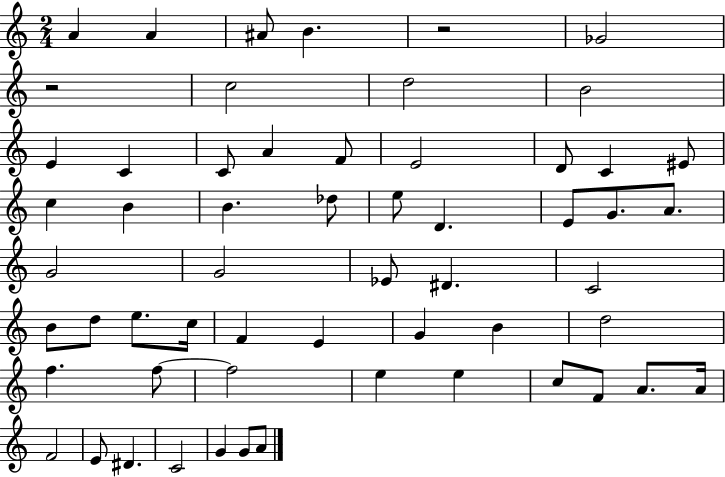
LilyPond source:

{
  \clef treble
  \numericTimeSignature
  \time 2/4
  \key c \major
  a'4 a'4 | ais'8 b'4. | r2 | ges'2 | \break r2 | c''2 | d''2 | b'2 | \break e'4 c'4 | c'8 a'4 f'8 | e'2 | d'8 c'4 eis'8 | \break c''4 b'4 | b'4. des''8 | e''8 d'4. | e'8 g'8. a'8. | \break g'2 | g'2 | ees'8 dis'4. | c'2 | \break b'8 d''8 e''8. c''16 | f'4 e'4 | g'4 b'4 | d''2 | \break f''4. f''8~ | f''2 | e''4 e''4 | c''8 f'8 a'8. a'16 | \break f'2 | e'8 dis'4. | c'2 | g'4 g'8 a'8 | \break \bar "|."
}